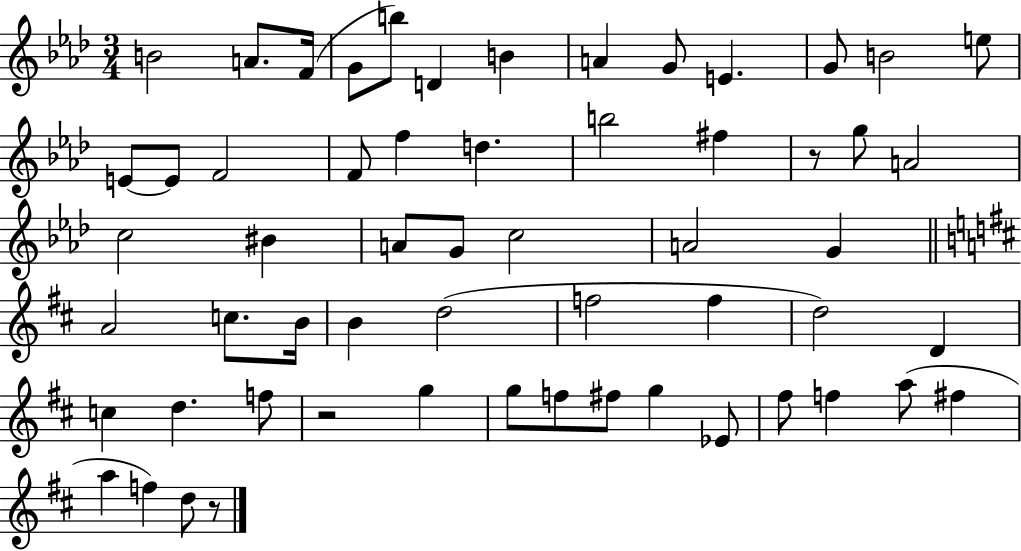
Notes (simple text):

B4/h A4/e. F4/s G4/e B5/e D4/q B4/q A4/q G4/e E4/q. G4/e B4/h E5/e E4/e E4/e F4/h F4/e F5/q D5/q. B5/h F#5/q R/e G5/e A4/h C5/h B#4/q A4/e G4/e C5/h A4/h G4/q A4/h C5/e. B4/s B4/q D5/h F5/h F5/q D5/h D4/q C5/q D5/q. F5/e R/h G5/q G5/e F5/e F#5/e G5/q Eb4/e F#5/e F5/q A5/e F#5/q A5/q F5/q D5/e R/e